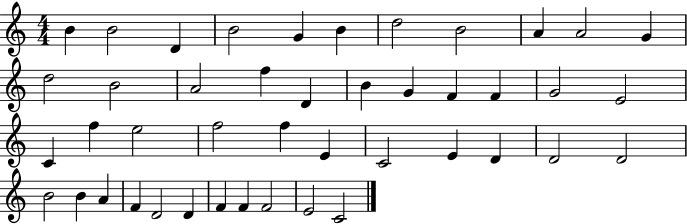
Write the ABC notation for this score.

X:1
T:
M:4/4
L:1/8
K:C
B2 B4 D2 | B4 G2 B2 | d4 B4 | A2 A4 G2 |
d4 B4 | A4 f2 D2 | B2 G2 F2 F2 | G4 E4 |
C2 f2 e4 | f4 f2 E2 | C4 E2 D2 | D4 D4 |
B4 B2 A2 | F2 D4 D2 | F2 F2 F4 | E4 C4 |]